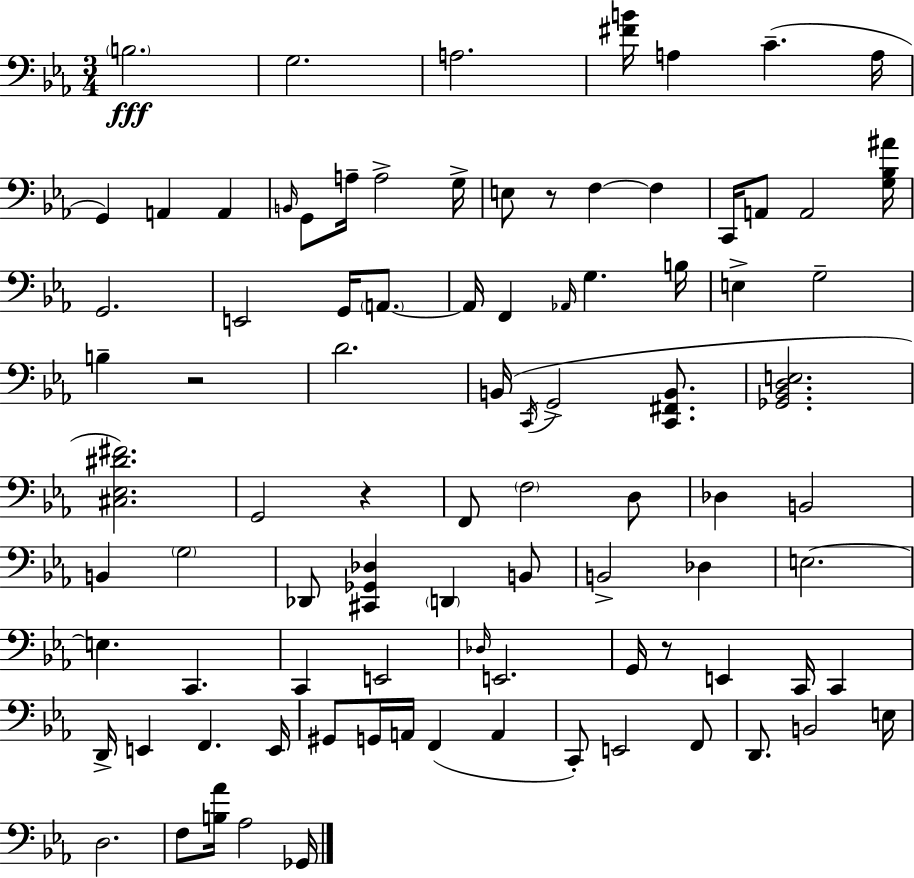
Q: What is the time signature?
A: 3/4